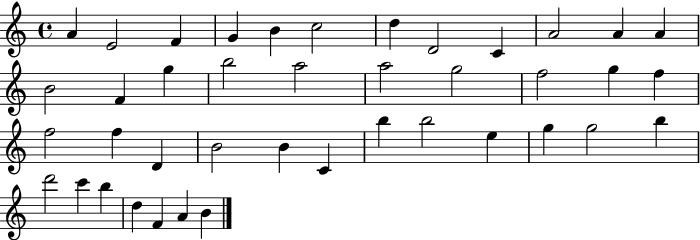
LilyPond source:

{
  \clef treble
  \time 4/4
  \defaultTimeSignature
  \key c \major
  a'4 e'2 f'4 | g'4 b'4 c''2 | d''4 d'2 c'4 | a'2 a'4 a'4 | \break b'2 f'4 g''4 | b''2 a''2 | a''2 g''2 | f''2 g''4 f''4 | \break f''2 f''4 d'4 | b'2 b'4 c'4 | b''4 b''2 e''4 | g''4 g''2 b''4 | \break d'''2 c'''4 b''4 | d''4 f'4 a'4 b'4 | \bar "|."
}